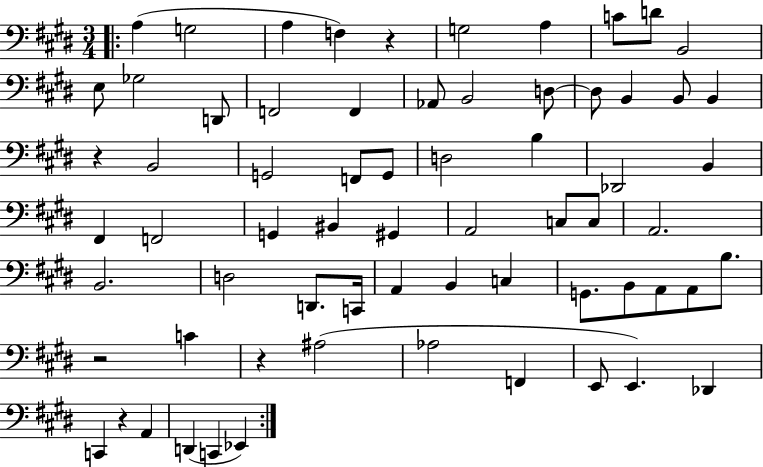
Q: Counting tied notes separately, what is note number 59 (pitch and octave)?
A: A2